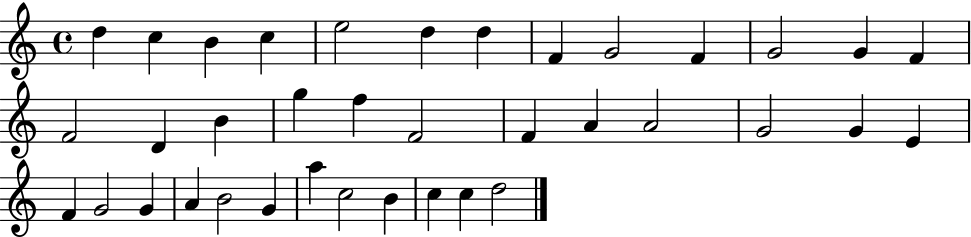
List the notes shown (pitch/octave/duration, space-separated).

D5/q C5/q B4/q C5/q E5/h D5/q D5/q F4/q G4/h F4/q G4/h G4/q F4/q F4/h D4/q B4/q G5/q F5/q F4/h F4/q A4/q A4/h G4/h G4/q E4/q F4/q G4/h G4/q A4/q B4/h G4/q A5/q C5/h B4/q C5/q C5/q D5/h